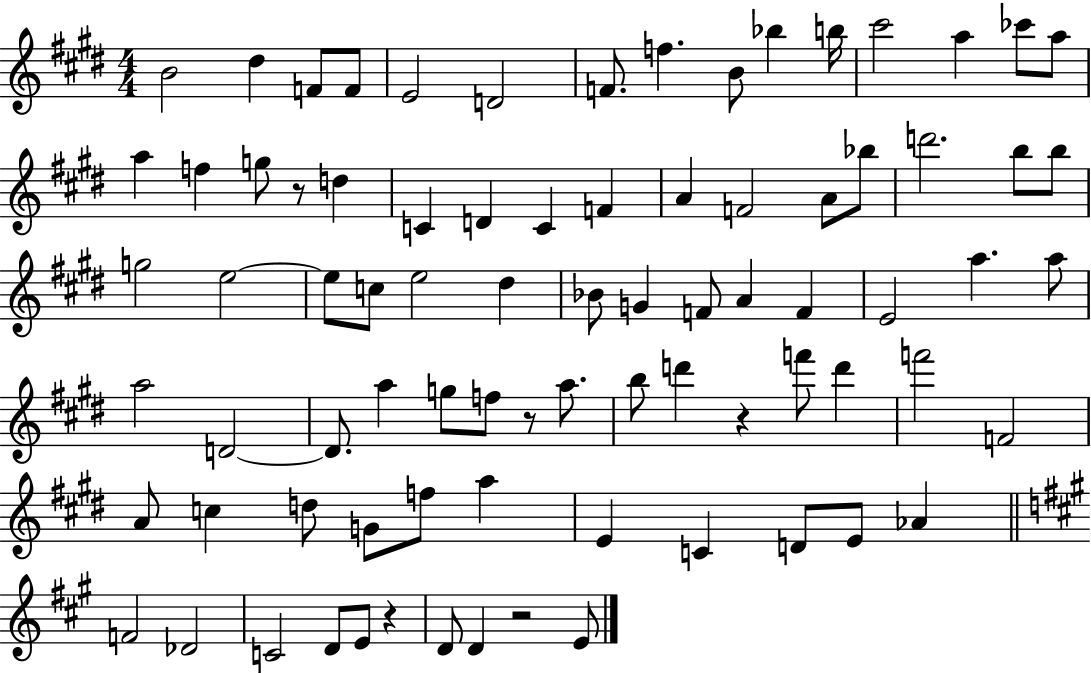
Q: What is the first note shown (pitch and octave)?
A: B4